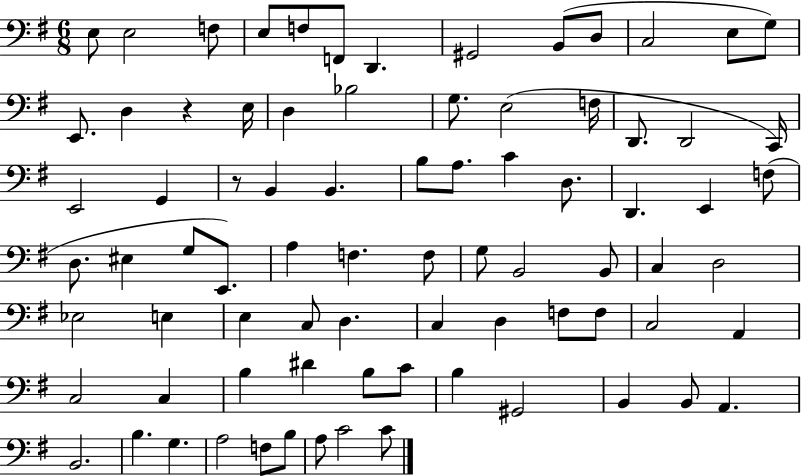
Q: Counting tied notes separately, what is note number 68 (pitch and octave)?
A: B2